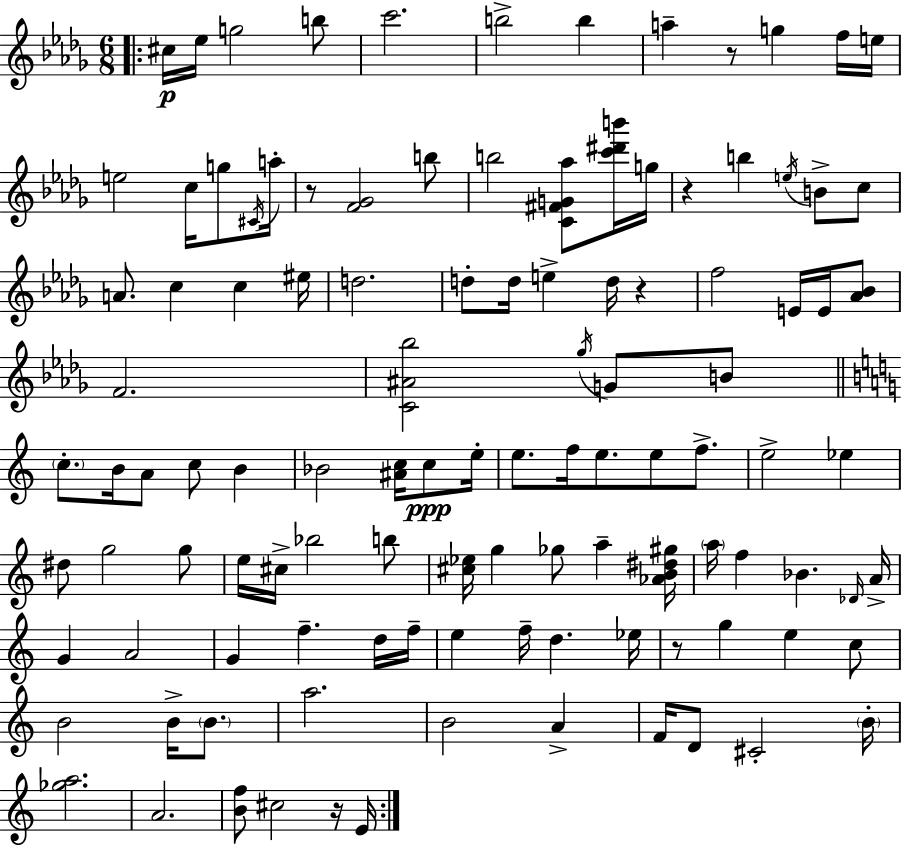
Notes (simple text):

C#5/s Eb5/s G5/h B5/e C6/h. B5/h B5/q A5/q R/e G5/q F5/s E5/s E5/h C5/s G5/e {C#4/s} A5/s R/e [F4,Gb4]/h B5/e B5/h [C4,F#4,G4,Ab5]/e [C6,D#6,B6]/s G5/s R/q B5/q {E5/s} B4/e C5/e A4/e. C5/q C5/q E#5/s D5/h. D5/e D5/s E5/q D5/s R/q F5/h E4/s E4/s [Ab4,Bb4]/e F4/h. [C4,A#4,Bb5]/h {Gb5/s} G4/e B4/e C5/e. B4/s A4/e C5/e B4/q Bb4/h [A#4,C5]/s C5/e E5/s E5/e. F5/s E5/e. E5/e F5/e. E5/h Eb5/q D#5/e G5/h G5/e E5/s C#5/s Bb5/h B5/e [C#5,Eb5]/s G5/q Gb5/e A5/q [Ab4,B4,D#5,G#5]/s A5/s F5/q Bb4/q. {Db4/s} A4/s G4/q A4/h G4/q F5/q. D5/s F5/s E5/q F5/s D5/q. Eb5/s R/e G5/q E5/q C5/e B4/h B4/s B4/e. A5/h. B4/h A4/q F4/s D4/e C#4/h B4/s [Gb5,A5]/h. A4/h. [B4,F5]/e C#5/h R/s E4/s